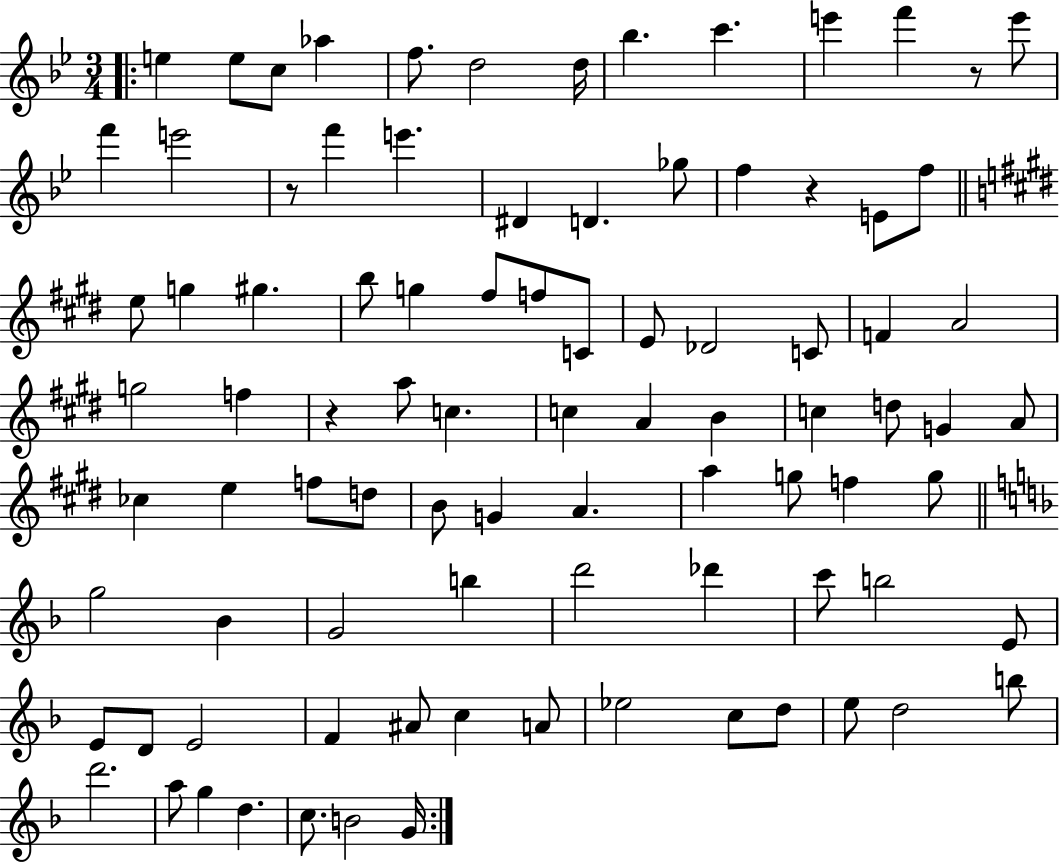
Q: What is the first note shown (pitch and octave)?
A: E5